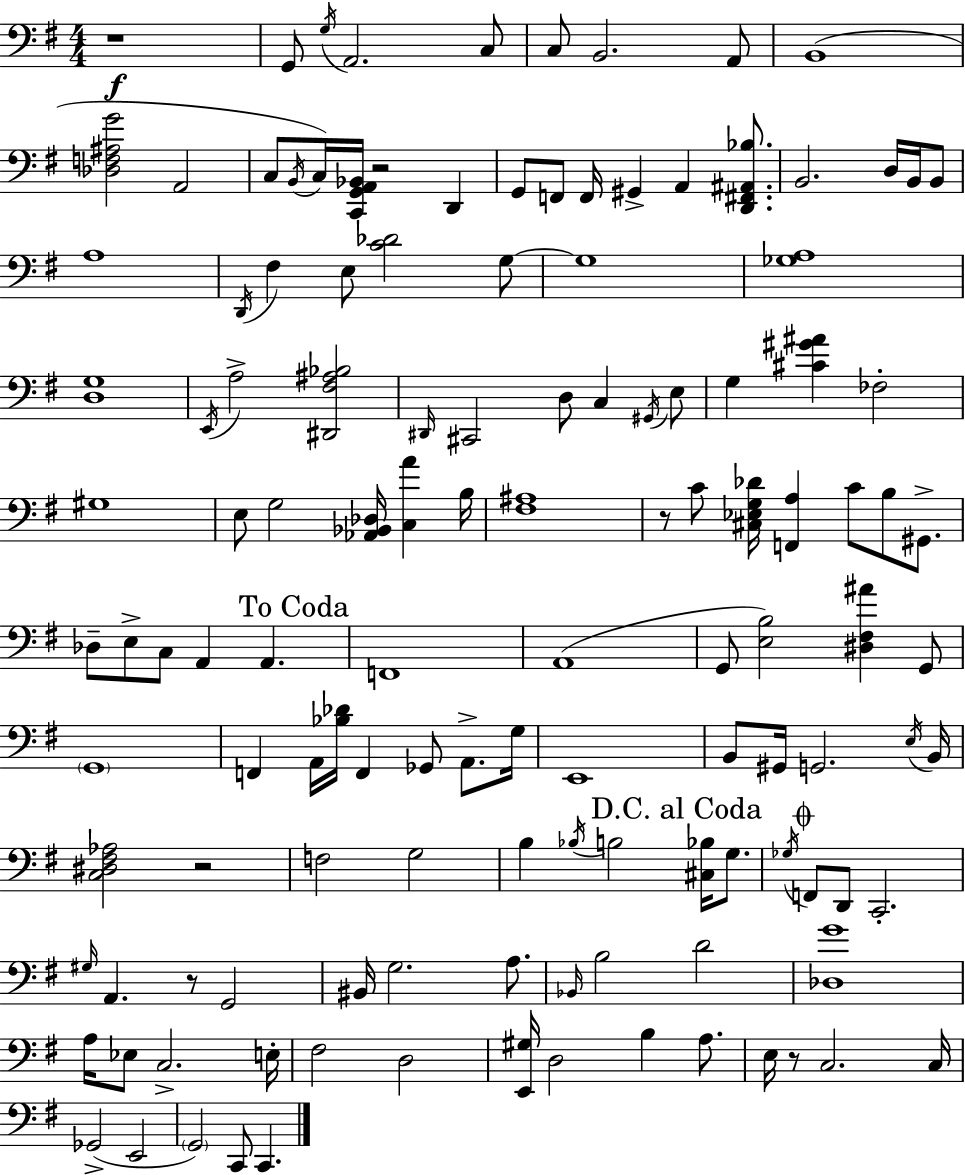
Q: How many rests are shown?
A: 6